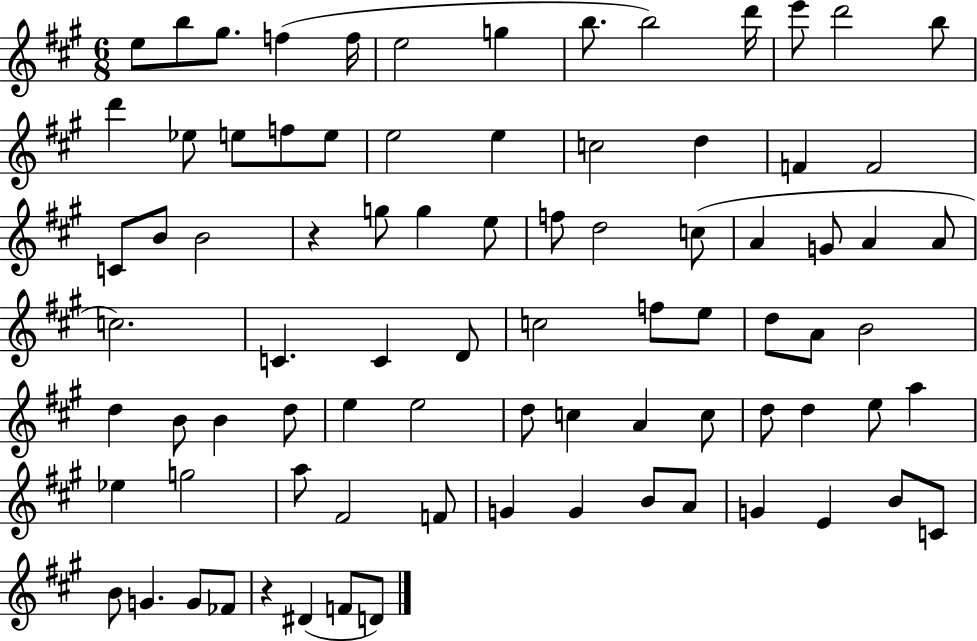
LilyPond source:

{
  \clef treble
  \numericTimeSignature
  \time 6/8
  \key a \major
  e''8 b''8 gis''8. f''4( f''16 | e''2 g''4 | b''8. b''2) d'''16 | e'''8 d'''2 b''8 | \break d'''4 ees''8 e''8 f''8 e''8 | e''2 e''4 | c''2 d''4 | f'4 f'2 | \break c'8 b'8 b'2 | r4 g''8 g''4 e''8 | f''8 d''2 c''8( | a'4 g'8 a'4 a'8 | \break c''2.) | c'4. c'4 d'8 | c''2 f''8 e''8 | d''8 a'8 b'2 | \break d''4 b'8 b'4 d''8 | e''4 e''2 | d''8 c''4 a'4 c''8 | d''8 d''4 e''8 a''4 | \break ees''4 g''2 | a''8 fis'2 f'8 | g'4 g'4 b'8 a'8 | g'4 e'4 b'8 c'8 | \break b'8 g'4. g'8 fes'8 | r4 dis'4( f'8 d'8) | \bar "|."
}